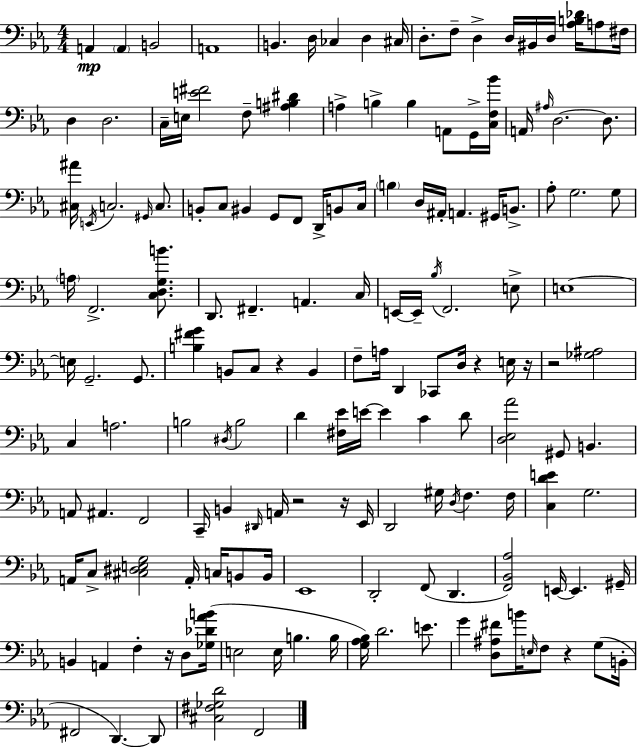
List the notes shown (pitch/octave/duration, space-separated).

A2/q A2/q B2/h A2/w B2/q. D3/s Cb3/q D3/q C#3/s D3/e. F3/e D3/q D3/s B#2/s D3/s [Ab3,B3,Db4]/s A3/e F#3/s D3/q D3/h. C3/s E3/s [E4,F#4]/h F3/e [A#3,B3,D#4]/q A3/q B3/q B3/q A2/e G2/s [C3,F3,Bb4]/s A2/s {A#3/s} D3/h. D3/e. [C#3,A#4]/s {E2/s} C3/h. {G#2/s} C3/e. B2/e C3/e B#2/q G2/e F2/e D2/s B2/e C3/s B3/q D3/s A#2/s A2/q. G#2/s B2/e. Ab3/e G3/h. G3/e A3/s F2/h. [C3,D3,G3,B4]/e. D2/e. F#2/q. A2/q. C3/s E2/s E2/s {Bb3/s} F2/h. E3/e E3/w E3/s G2/h. G2/e. [B3,F#4,G4]/q B2/e C3/e R/q B2/q F3/e A3/s D2/q Cb2/e D3/s R/q E3/s R/s R/h [Gb3,A#3]/h C3/q A3/h. B3/h {D#3/s} B3/h D4/q [F#3,Eb4]/s E4/s E4/q C4/q D4/e [D3,Eb3,Ab4]/h G#2/e B2/q. A2/e A#2/q. F2/h C2/s B2/q {D#2/s} A2/s R/h R/s Eb2/s D2/h G#3/s {D3/s} F3/q. F3/s [C3,D4,E4]/q G3/h. A2/s C3/e [C#3,D#3,E3,G3]/h A2/s C3/s B2/e B2/s Eb2/w D2/h F2/e D2/q. [F2,Bb2,Ab3]/h E2/s E2/q. G#2/s B2/q A2/q F3/q R/s D3/e [Gb3,Db4,Ab4,B4]/s E3/h E3/s B3/q. B3/s [G3,Ab3,Bb3]/s D4/h. E4/e. G4/q [D3,A#3,F#4]/e B4/s {E3/s} F3/e R/q G3/e B2/s F#2/h D2/q. D2/e [C#3,F#3,Gb3,D4]/h F2/h